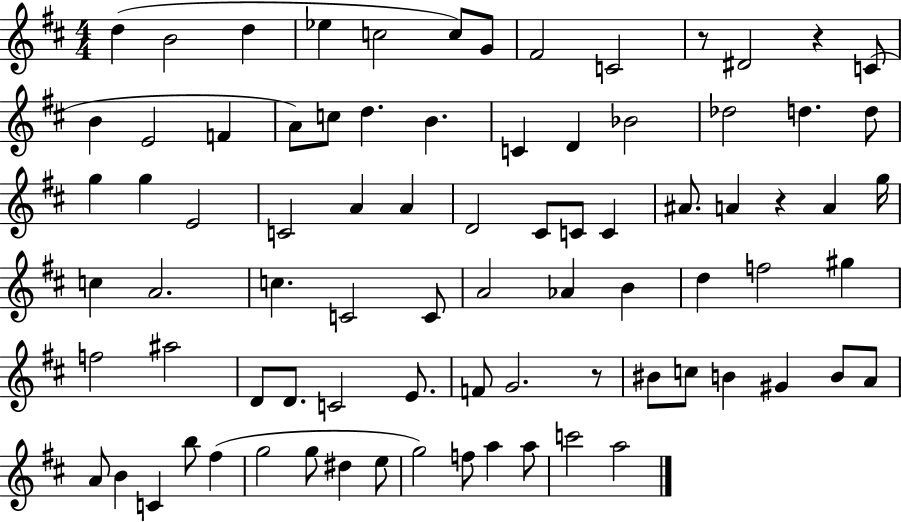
{
  \clef treble
  \numericTimeSignature
  \time 4/4
  \key d \major
  d''4( b'2 d''4 | ees''4 c''2 c''8) g'8 | fis'2 c'2 | r8 dis'2 r4 c'8( | \break b'4 e'2 f'4 | a'8) c''8 d''4. b'4. | c'4 d'4 bes'2 | des''2 d''4. d''8 | \break g''4 g''4 e'2 | c'2 a'4 a'4 | d'2 cis'8 c'8 c'4 | ais'8. a'4 r4 a'4 g''16 | \break c''4 a'2. | c''4. c'2 c'8 | a'2 aes'4 b'4 | d''4 f''2 gis''4 | \break f''2 ais''2 | d'8 d'8. c'2 e'8. | f'8 g'2. r8 | bis'8 c''8 b'4 gis'4 b'8 a'8 | \break a'8 b'4 c'4 b''8 fis''4( | g''2 g''8 dis''4 e''8 | g''2) f''8 a''4 a''8 | c'''2 a''2 | \break \bar "|."
}